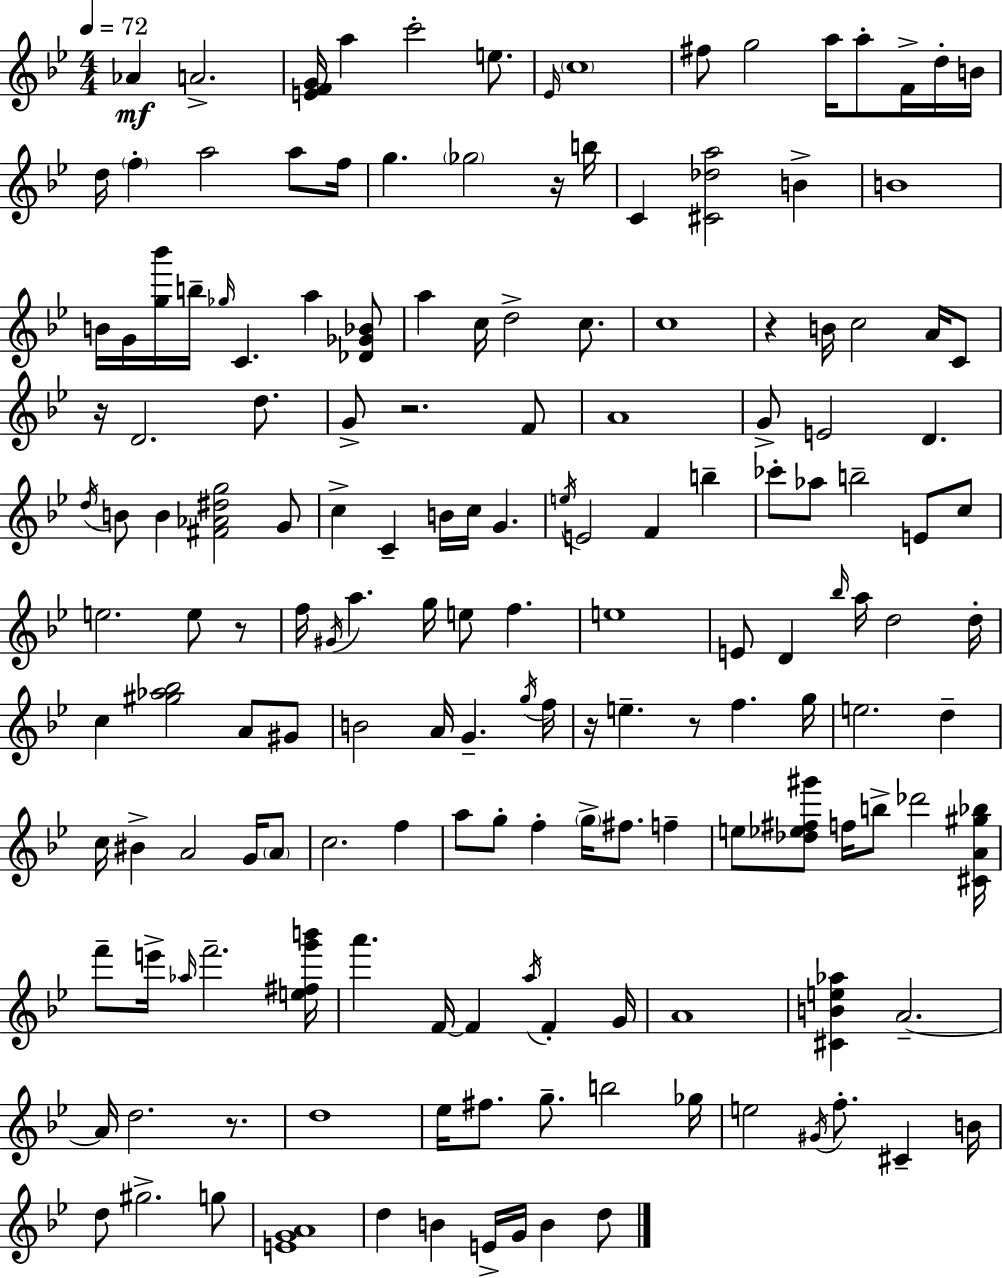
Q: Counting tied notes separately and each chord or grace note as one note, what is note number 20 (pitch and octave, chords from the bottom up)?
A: F5